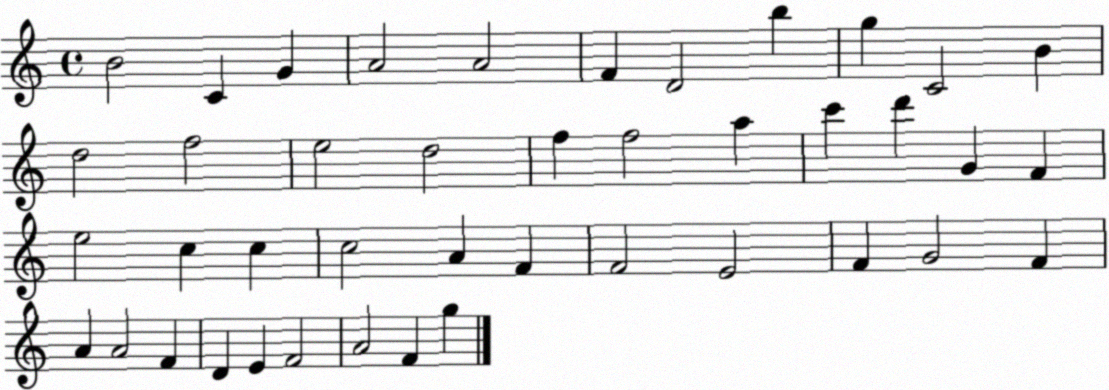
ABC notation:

X:1
T:
M:C
L:1/8
K:C
B4 C2 G2 | A4 A4 | F2 D4 b2 | g2 C4 B2 |
d4 f4 | e4 d4 | f2 f4 a2 | c'2 d'2 G2 F2 |
e4 c2 c2 | c4 A2 F2 | F4 E4 | F2 G4 F2 |
A2 A4 F2 | D2 E2 F4 | A4 F2 g2 |]